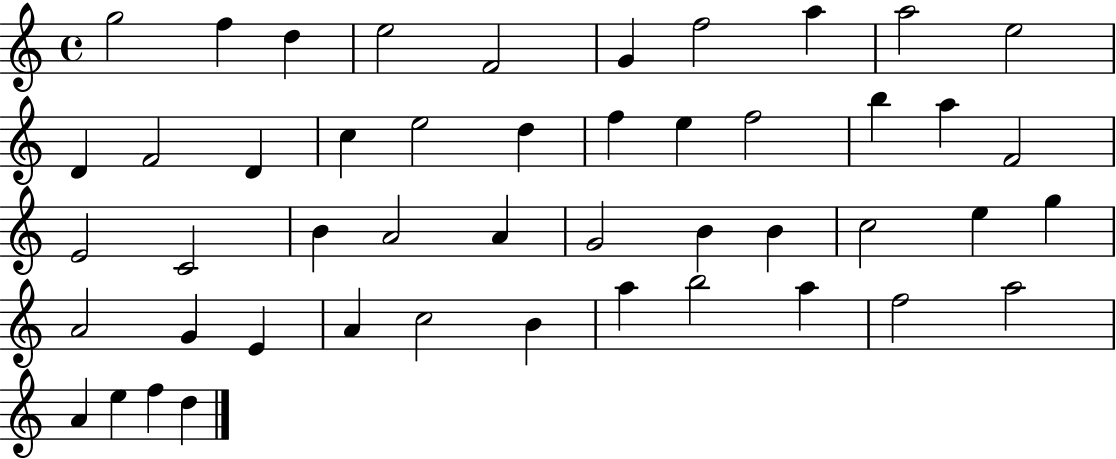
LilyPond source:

{
  \clef treble
  \time 4/4
  \defaultTimeSignature
  \key c \major
  g''2 f''4 d''4 | e''2 f'2 | g'4 f''2 a''4 | a''2 e''2 | \break d'4 f'2 d'4 | c''4 e''2 d''4 | f''4 e''4 f''2 | b''4 a''4 f'2 | \break e'2 c'2 | b'4 a'2 a'4 | g'2 b'4 b'4 | c''2 e''4 g''4 | \break a'2 g'4 e'4 | a'4 c''2 b'4 | a''4 b''2 a''4 | f''2 a''2 | \break a'4 e''4 f''4 d''4 | \bar "|."
}